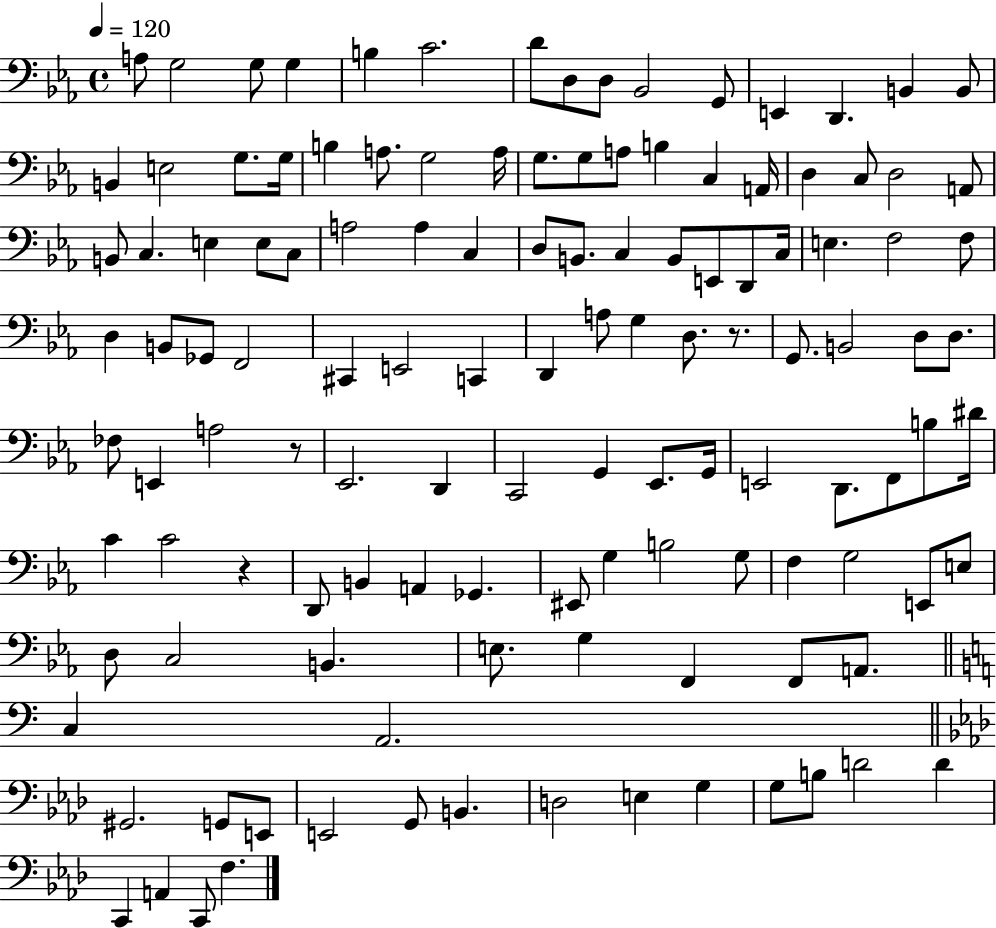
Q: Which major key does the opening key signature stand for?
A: Eb major